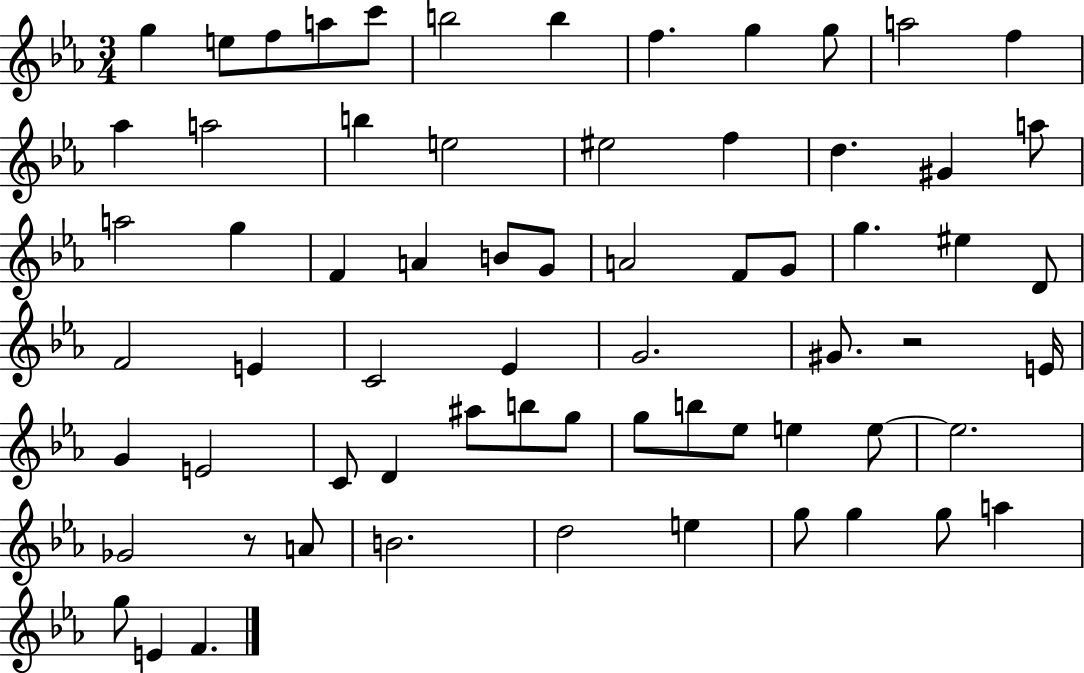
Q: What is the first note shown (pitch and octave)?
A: G5